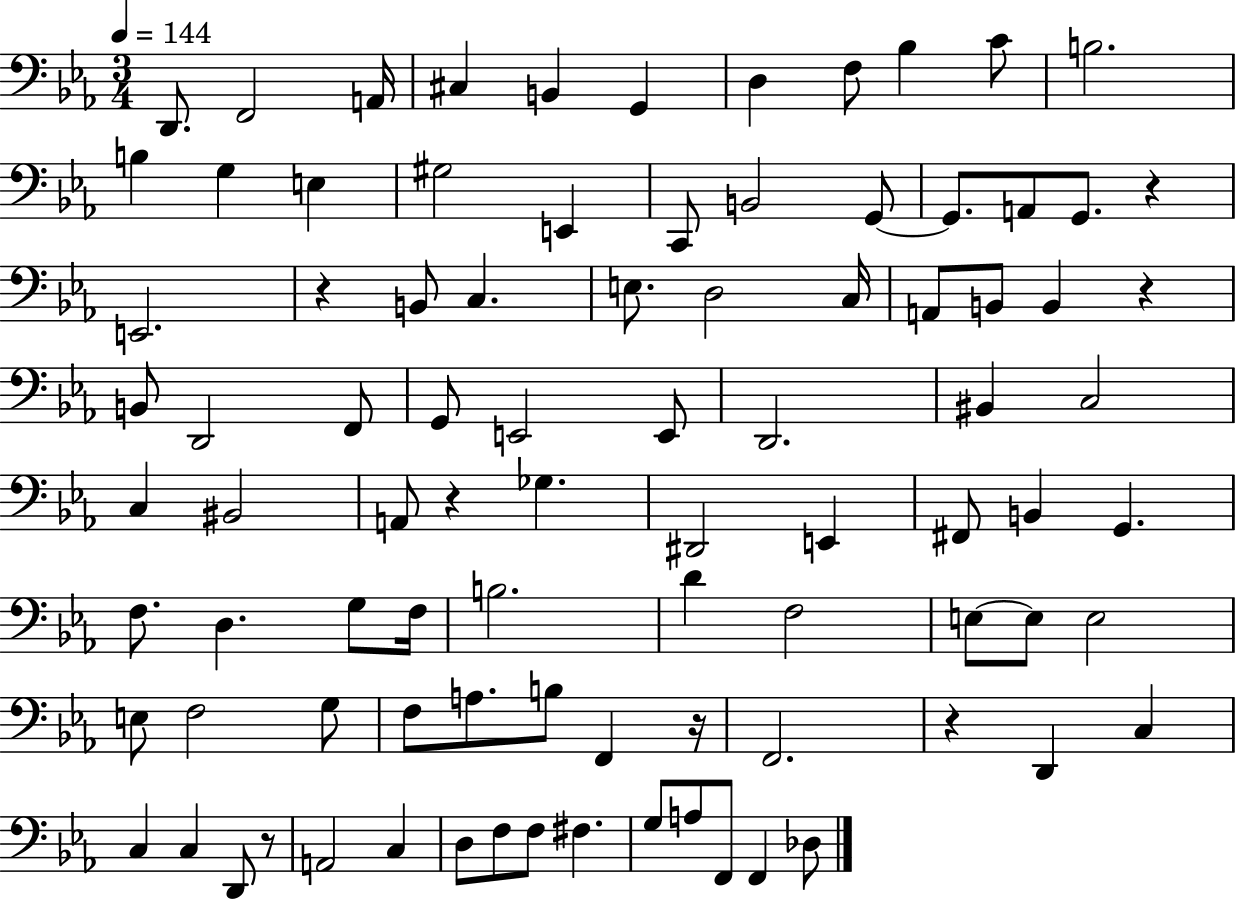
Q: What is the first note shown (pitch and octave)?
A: D2